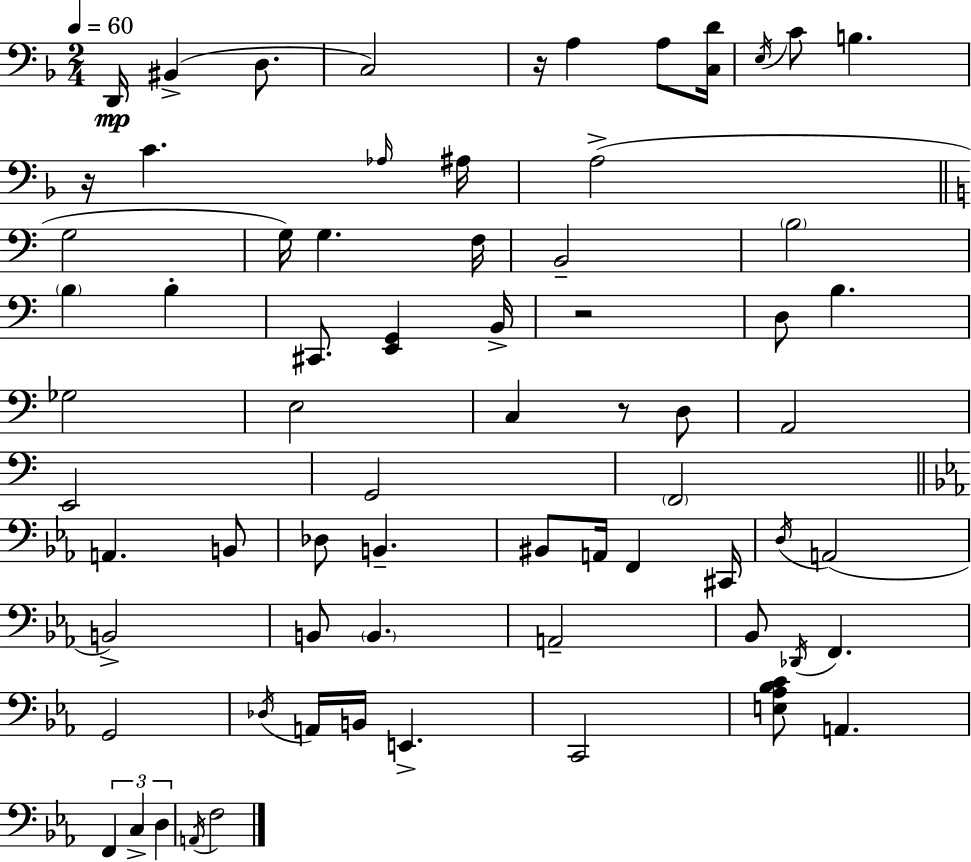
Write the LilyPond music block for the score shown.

{
  \clef bass
  \numericTimeSignature
  \time 2/4
  \key f \major
  \tempo 4 = 60
  d,16\mp bis,4->( d8. | c2) | r16 a4 a8 <c d'>16 | \acciaccatura { e16 } c'8 b4. | \break r16 c'4. \grace { aes16 } ais16 | a2->( | \bar "||" \break \key c \major g2 | g16) g4. f16 | b,2-- | \parenthesize b2 | \break \parenthesize b4 b4-. | cis,8. <e, g,>4 b,16-> | r2 | d8 b4. | \break ges2 | e2 | c4 r8 d8 | a,2 | \break e,2 | g,2 | \parenthesize f,2 | \bar "||" \break \key c \minor a,4. b,8 | des8 b,4.-- | bis,8 a,16 f,4 cis,16 | \acciaccatura { d16 }( a,2 | \break b,2->) | b,8 \parenthesize b,4. | a,2-- | bes,8 \acciaccatura { des,16 } f,4. | \break g,2 | \acciaccatura { des16 } a,16 b,16 e,4.-> | c,2 | <e aes bes c'>8 a,4. | \break \tuplet 3/2 { f,4 c4-> d4 } | \acciaccatura { a,16 } f2 | \bar "|."
}